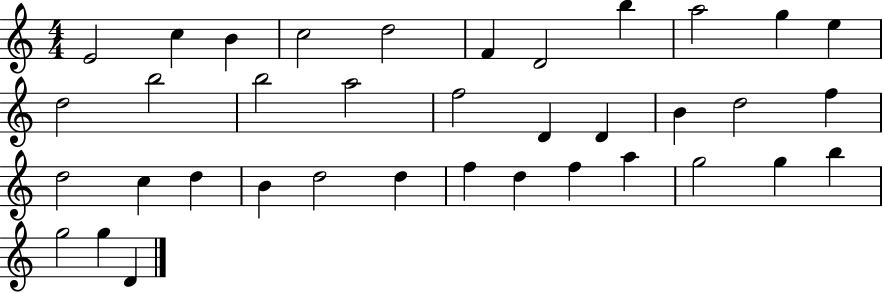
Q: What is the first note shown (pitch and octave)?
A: E4